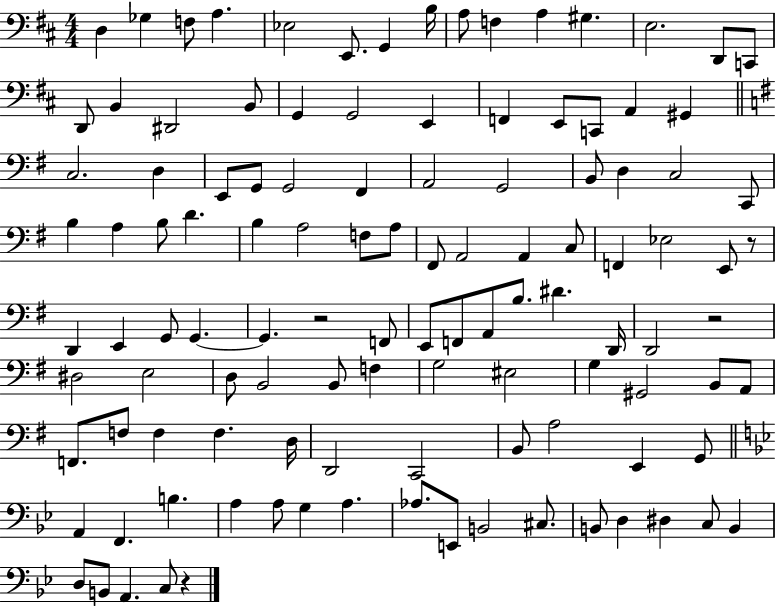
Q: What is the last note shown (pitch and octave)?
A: C3